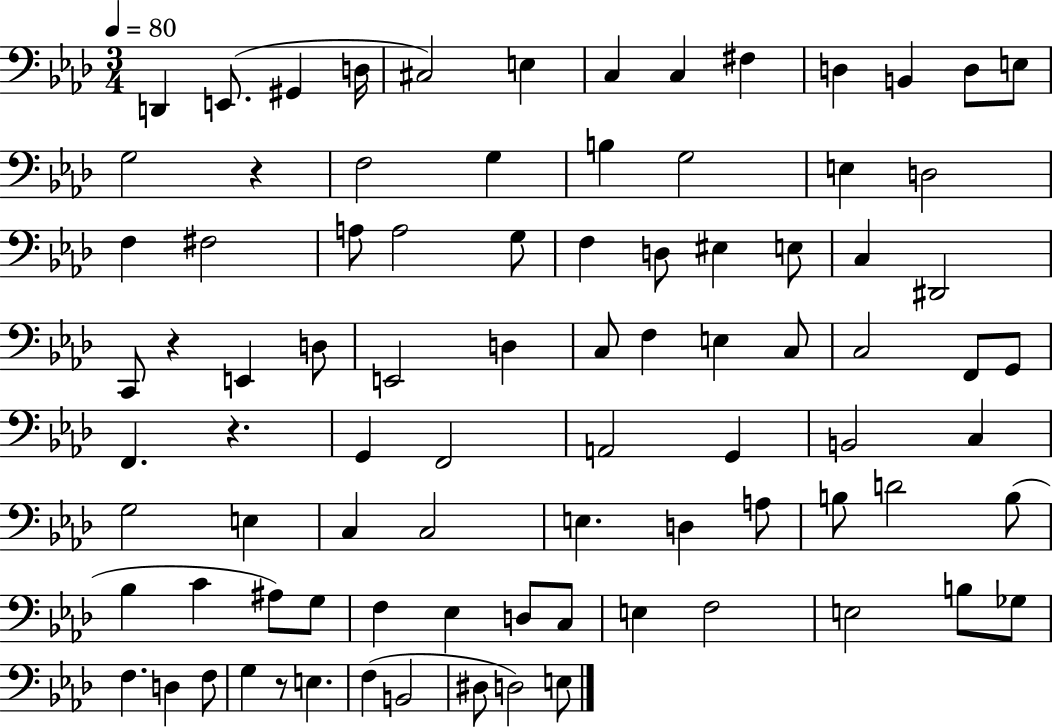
{
  \clef bass
  \numericTimeSignature
  \time 3/4
  \key aes \major
  \tempo 4 = 80
  d,4 e,8.( gis,4 d16 | cis2) e4 | c4 c4 fis4 | d4 b,4 d8 e8 | \break g2 r4 | f2 g4 | b4 g2 | e4 d2 | \break f4 fis2 | a8 a2 g8 | f4 d8 eis4 e8 | c4 dis,2 | \break c,8 r4 e,4 d8 | e,2 d4 | c8 f4 e4 c8 | c2 f,8 g,8 | \break f,4. r4. | g,4 f,2 | a,2 g,4 | b,2 c4 | \break g2 e4 | c4 c2 | e4. d4 a8 | b8 d'2 b8( | \break bes4 c'4 ais8) g8 | f4 ees4 d8 c8 | e4 f2 | e2 b8 ges8 | \break f4. d4 f8 | g4 r8 e4. | f4( b,2 | dis8 d2) e8 | \break \bar "|."
}